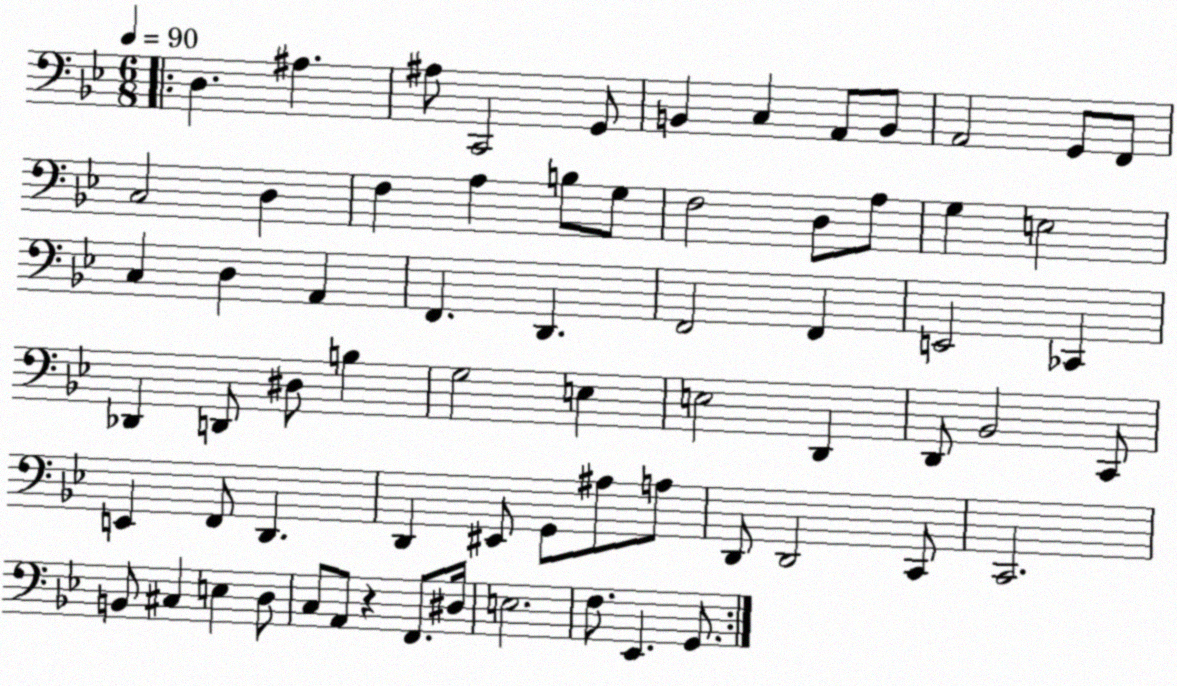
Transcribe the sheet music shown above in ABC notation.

X:1
T:
M:6/8
L:1/8
Q:1/4=90
K:Bb clef=bass
|: D,3 ^A,3 | ^A, C,,4 G,, | =B,,2 C,2 A,, =B,, | A,,4 G,, F,, |
C,4 D,2 | F,2 A,2 =B, G, | F,4 D, A, | G,2 =E,4 |
C,2 D,2 A,,2 | F,,3 D,,3 | F,,4 F,,2 | =E,,4 _C,,2 |
_D,,2 =D,, ^D, =B,2 | G,4 =E,2 | =E,4 D,,2 | D,, B,,4 C,, |
=E,,2 F,, D,,3 | D,,2 ^E,, G,, ^A, =A, | D,, D,,4 C,, | C,,6 |
=B,, ^C,2 =E,2 D, | C, A,, z2 F,,3/2 ^D,/2 | =E,6 | F,3/2 E,,3 G,,3/2 :|